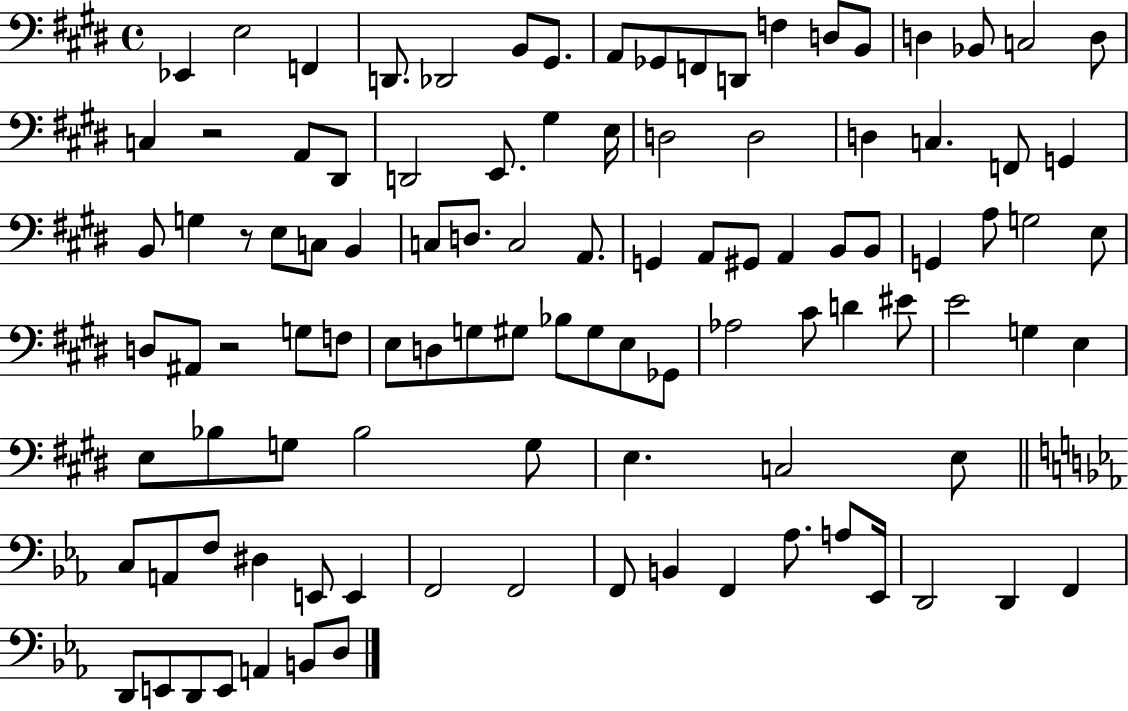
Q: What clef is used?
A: bass